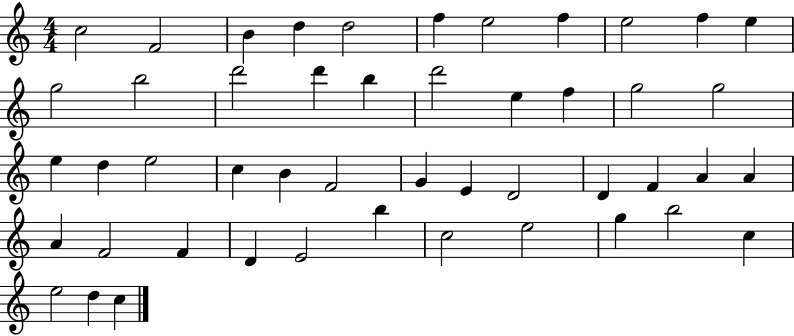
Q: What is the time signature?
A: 4/4